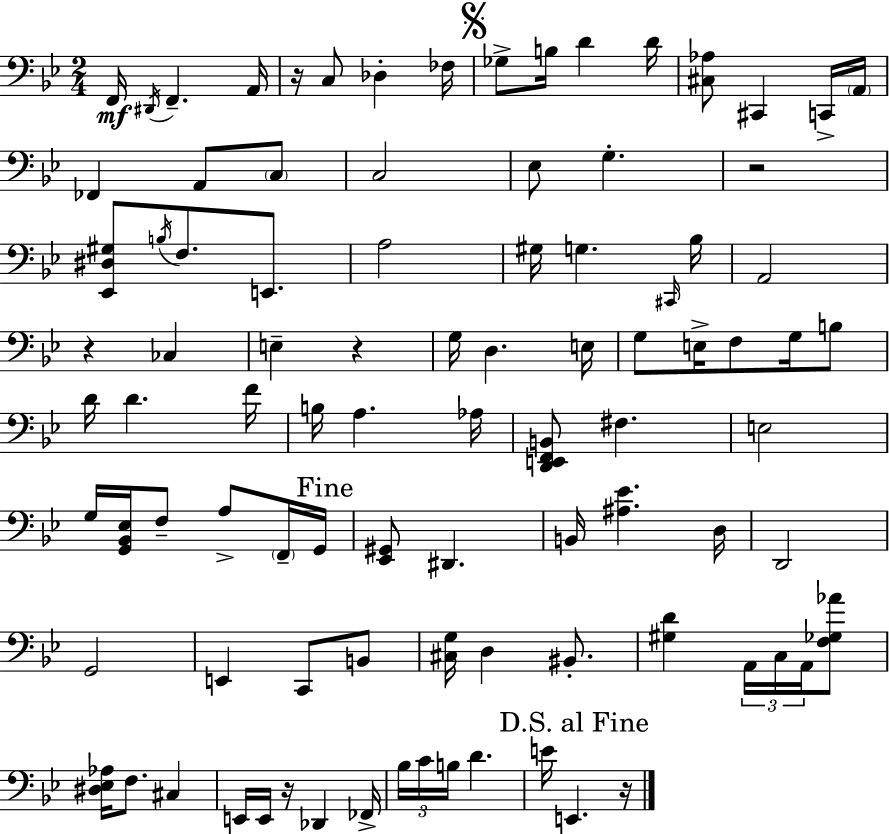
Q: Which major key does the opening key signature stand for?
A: Bb major